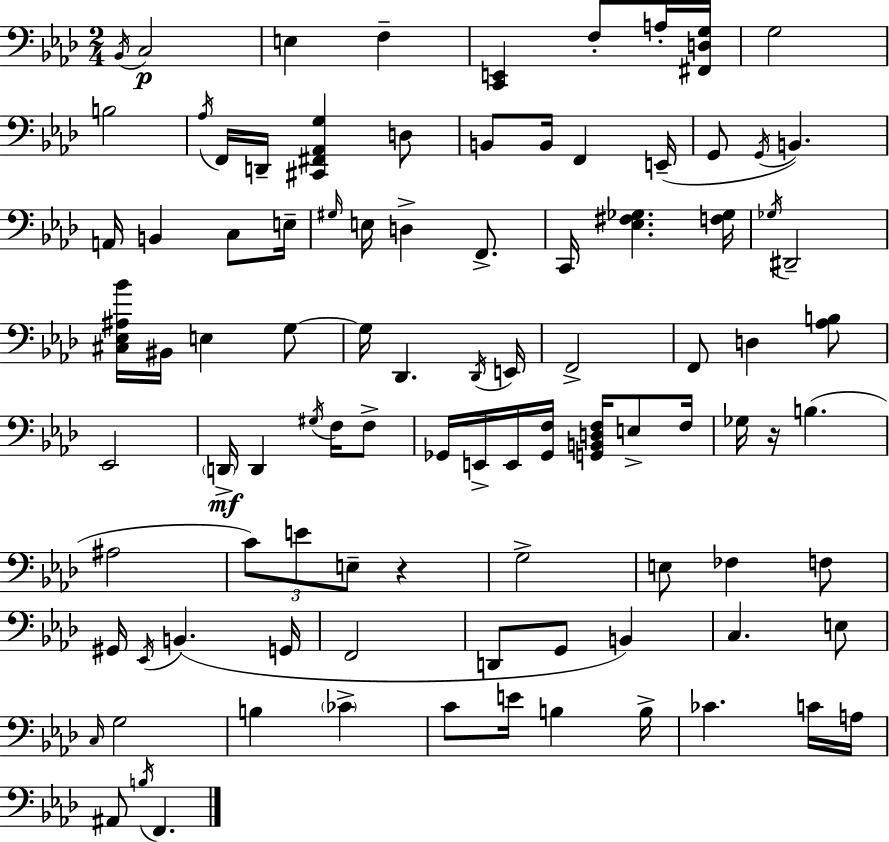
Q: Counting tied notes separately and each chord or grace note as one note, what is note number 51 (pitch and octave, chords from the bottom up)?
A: G#3